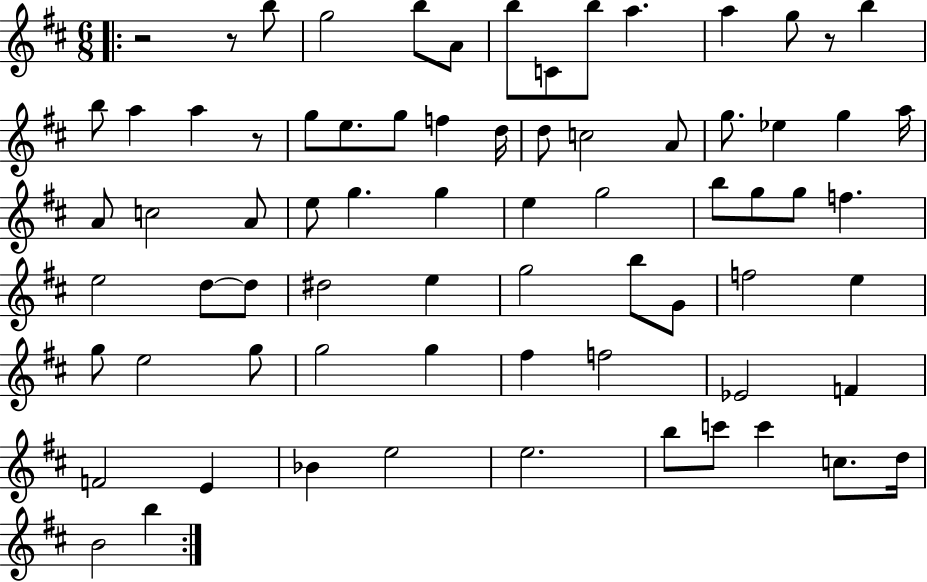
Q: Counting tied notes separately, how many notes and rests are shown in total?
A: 73